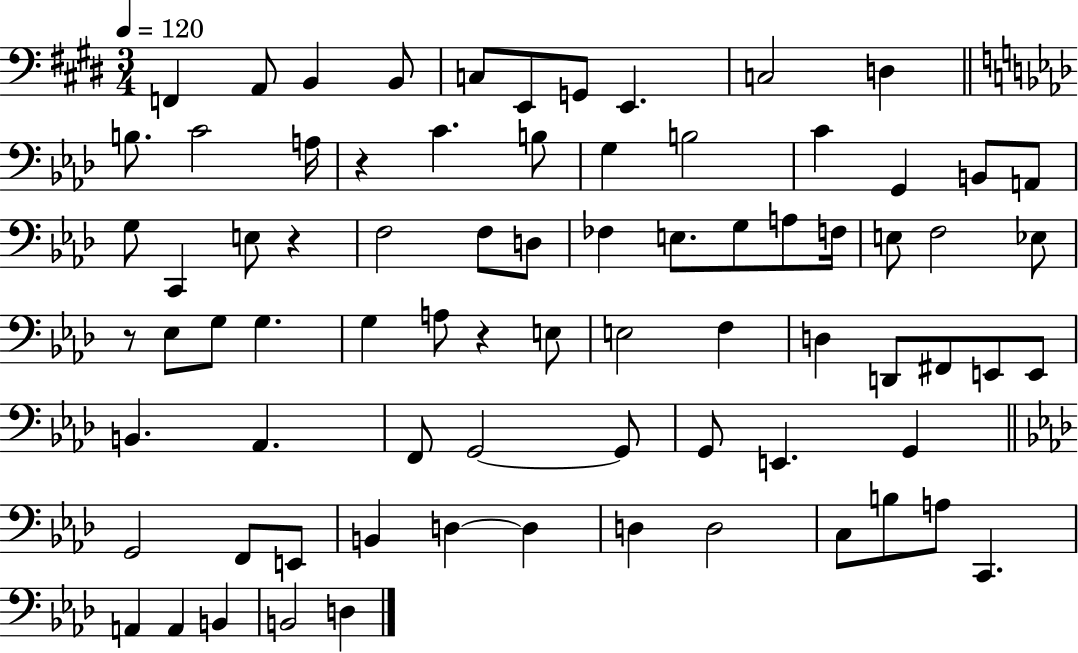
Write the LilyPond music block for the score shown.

{
  \clef bass
  \numericTimeSignature
  \time 3/4
  \key e \major
  \tempo 4 = 120
  f,4 a,8 b,4 b,8 | c8 e,8 g,8 e,4. | c2 d4 | \bar "||" \break \key aes \major b8. c'2 a16 | r4 c'4. b8 | g4 b2 | c'4 g,4 b,8 a,8 | \break g8 c,4 e8 r4 | f2 f8 d8 | fes4 e8. g8 a8 f16 | e8 f2 ees8 | \break r8 ees8 g8 g4. | g4 a8 r4 e8 | e2 f4 | d4 d,8 fis,8 e,8 e,8 | \break b,4. aes,4. | f,8 g,2~ g,8 | g,8 e,4. g,4 | \bar "||" \break \key f \minor g,2 f,8 e,8 | b,4 d4~ d4 | d4 d2 | c8 b8 a8 c,4. | \break a,4 a,4 b,4 | b,2 d4 | \bar "|."
}